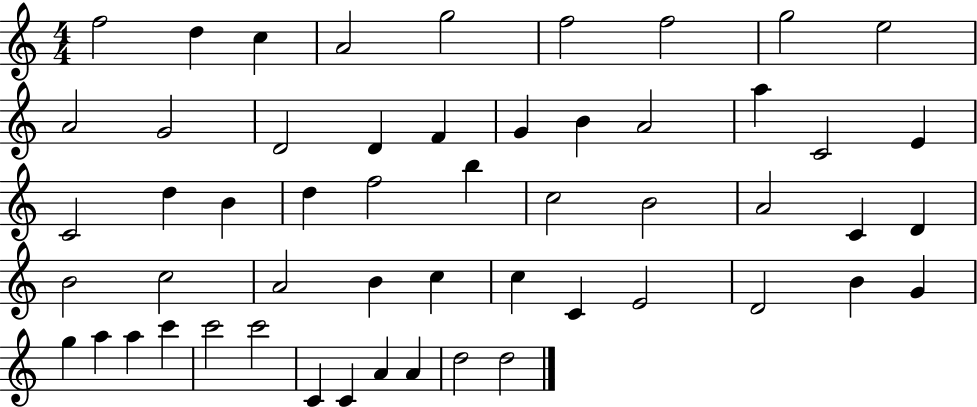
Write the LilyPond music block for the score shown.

{
  \clef treble
  \numericTimeSignature
  \time 4/4
  \key c \major
  f''2 d''4 c''4 | a'2 g''2 | f''2 f''2 | g''2 e''2 | \break a'2 g'2 | d'2 d'4 f'4 | g'4 b'4 a'2 | a''4 c'2 e'4 | \break c'2 d''4 b'4 | d''4 f''2 b''4 | c''2 b'2 | a'2 c'4 d'4 | \break b'2 c''2 | a'2 b'4 c''4 | c''4 c'4 e'2 | d'2 b'4 g'4 | \break g''4 a''4 a''4 c'''4 | c'''2 c'''2 | c'4 c'4 a'4 a'4 | d''2 d''2 | \break \bar "|."
}